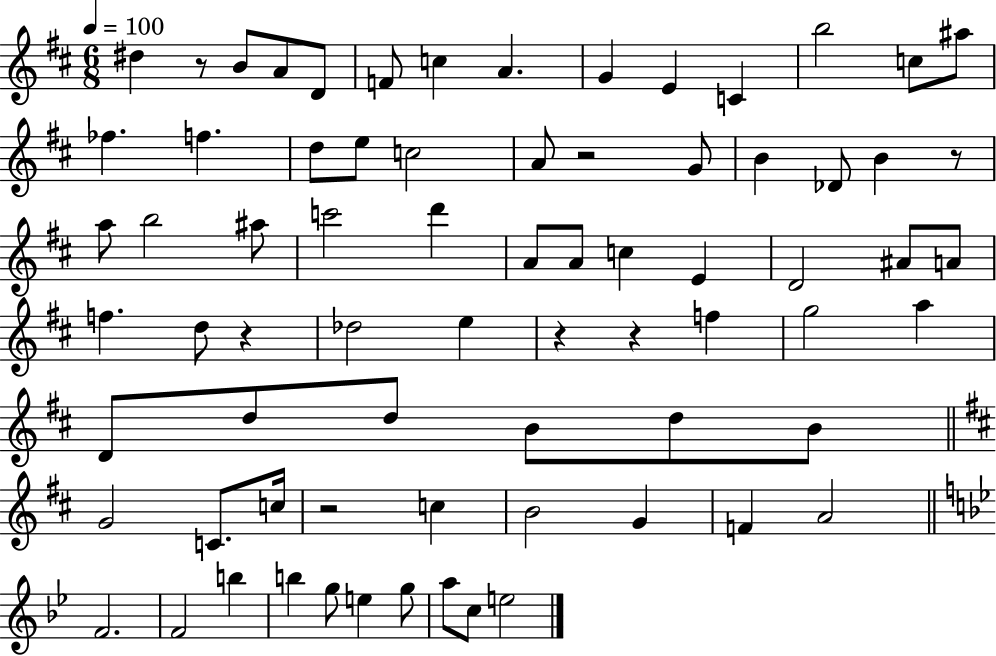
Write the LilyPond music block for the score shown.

{
  \clef treble
  \numericTimeSignature
  \time 6/8
  \key d \major
  \tempo 4 = 100
  dis''4 r8 b'8 a'8 d'8 | f'8 c''4 a'4. | g'4 e'4 c'4 | b''2 c''8 ais''8 | \break fes''4. f''4. | d''8 e''8 c''2 | a'8 r2 g'8 | b'4 des'8 b'4 r8 | \break a''8 b''2 ais''8 | c'''2 d'''4 | a'8 a'8 c''4 e'4 | d'2 ais'8 a'8 | \break f''4. d''8 r4 | des''2 e''4 | r4 r4 f''4 | g''2 a''4 | \break d'8 d''8 d''8 b'8 d''8 b'8 | \bar "||" \break \key d \major g'2 c'8. c''16 | r2 c''4 | b'2 g'4 | f'4 a'2 | \break \bar "||" \break \key bes \major f'2. | f'2 b''4 | b''4 g''8 e''4 g''8 | a''8 c''8 e''2 | \break \bar "|."
}